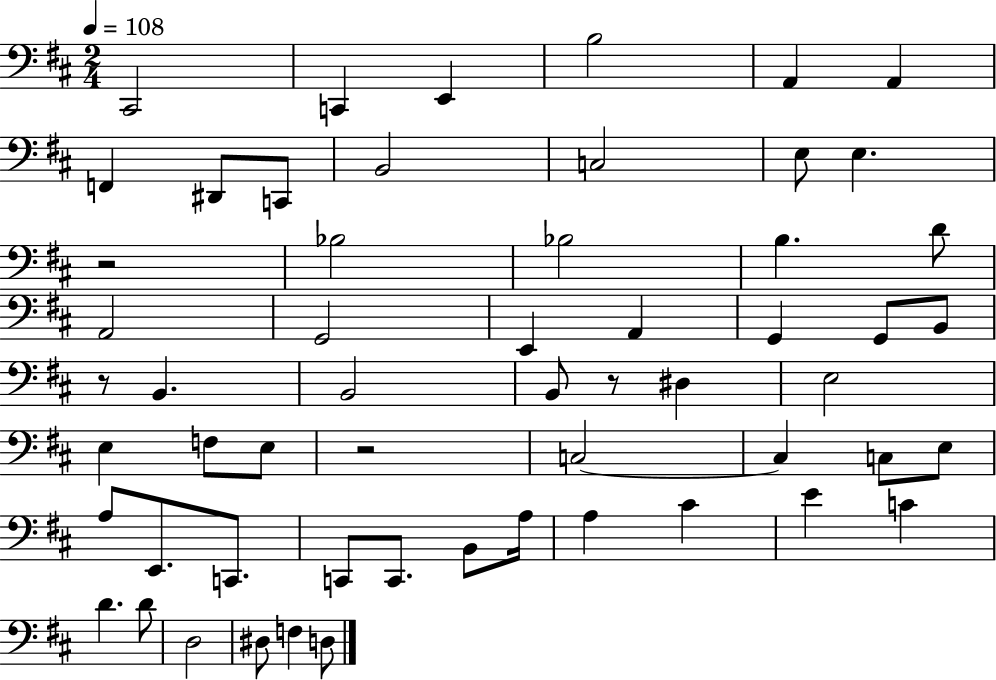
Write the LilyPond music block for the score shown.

{
  \clef bass
  \numericTimeSignature
  \time 2/4
  \key d \major
  \tempo 4 = 108
  cis,2 | c,4 e,4 | b2 | a,4 a,4 | \break f,4 dis,8 c,8 | b,2 | c2 | e8 e4. | \break r2 | bes2 | bes2 | b4. d'8 | \break a,2 | g,2 | e,4 a,4 | g,4 g,8 b,8 | \break r8 b,4. | b,2 | b,8 r8 dis4 | e2 | \break e4 f8 e8 | r2 | c2~ | c4 c8 e8 | \break a8 e,8. c,8. | c,8 c,8. b,8 a16 | a4 cis'4 | e'4 c'4 | \break d'4. d'8 | d2 | dis8 f4 d8 | \bar "|."
}